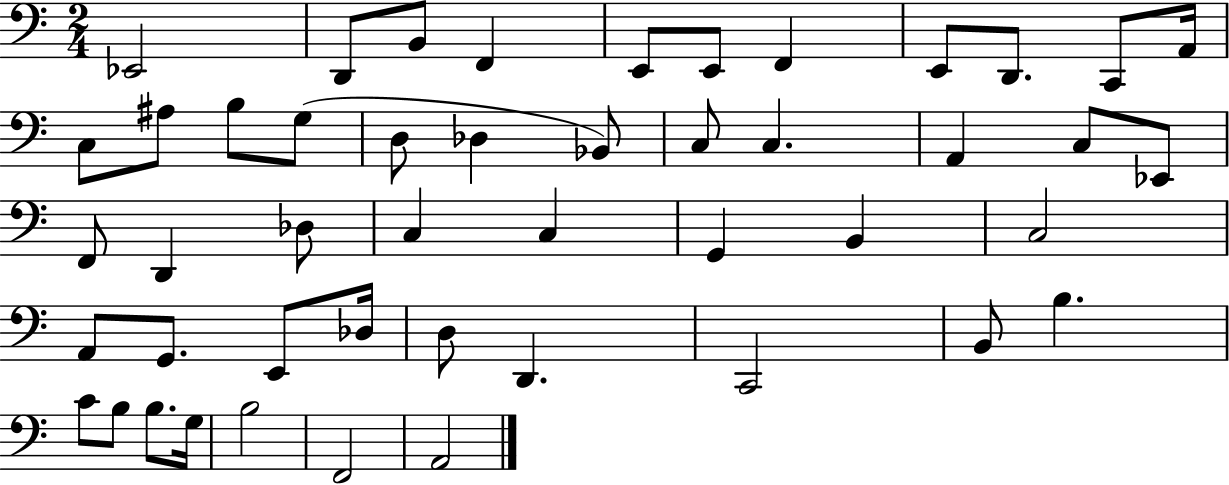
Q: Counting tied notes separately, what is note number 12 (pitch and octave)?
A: C3